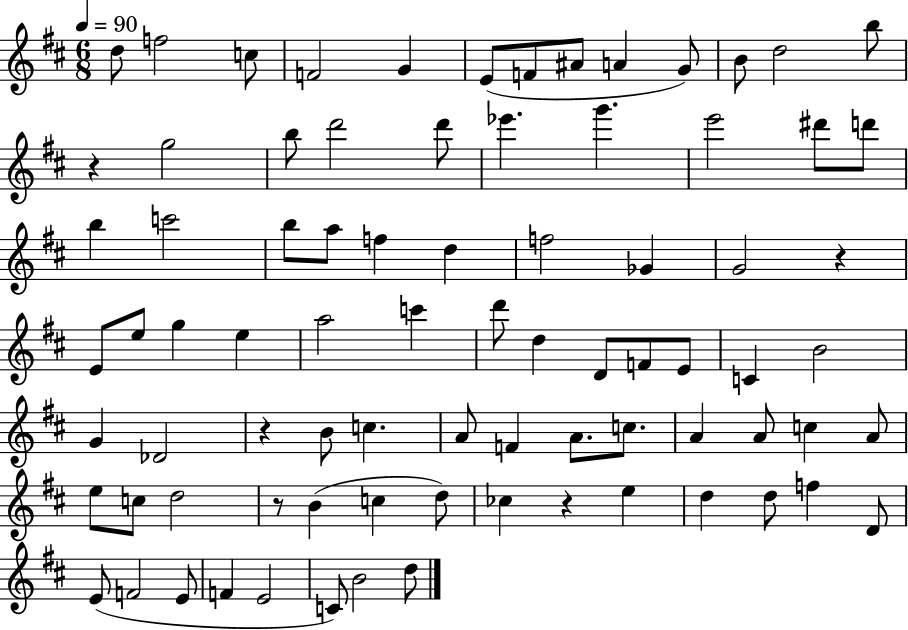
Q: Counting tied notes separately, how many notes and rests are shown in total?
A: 81